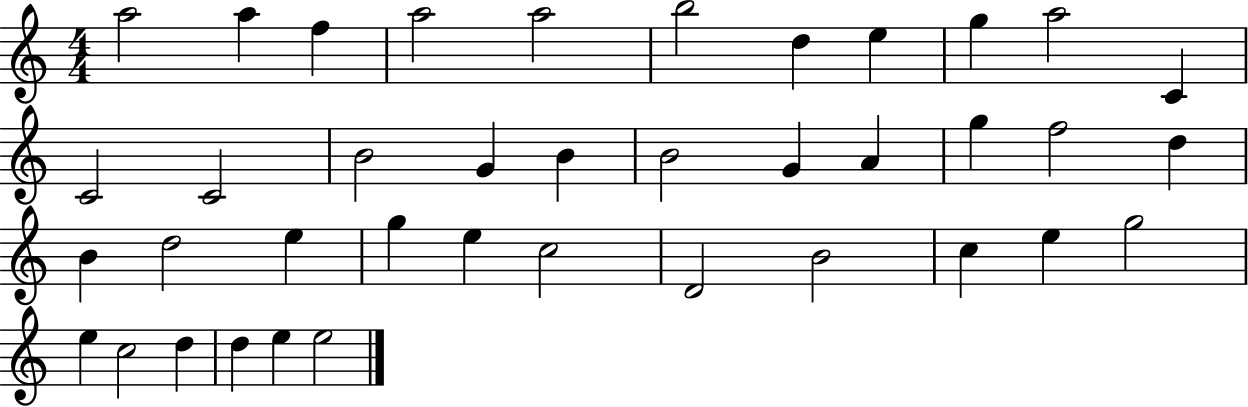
{
  \clef treble
  \numericTimeSignature
  \time 4/4
  \key c \major
  a''2 a''4 f''4 | a''2 a''2 | b''2 d''4 e''4 | g''4 a''2 c'4 | \break c'2 c'2 | b'2 g'4 b'4 | b'2 g'4 a'4 | g''4 f''2 d''4 | \break b'4 d''2 e''4 | g''4 e''4 c''2 | d'2 b'2 | c''4 e''4 g''2 | \break e''4 c''2 d''4 | d''4 e''4 e''2 | \bar "|."
}